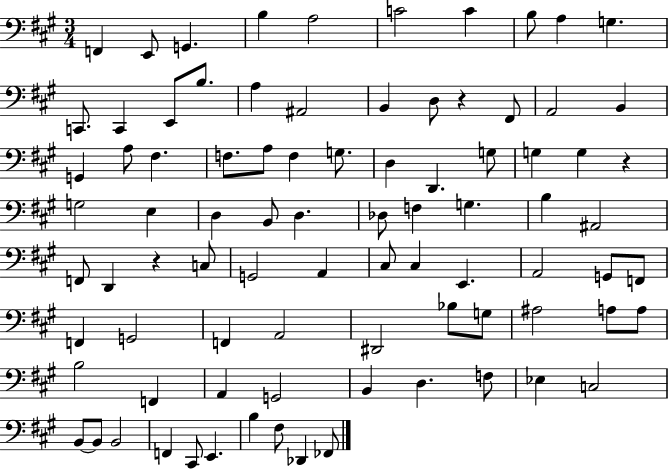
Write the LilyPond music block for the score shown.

{
  \clef bass
  \numericTimeSignature
  \time 3/4
  \key a \major
  f,4 e,8 g,4. | b4 a2 | c'2 c'4 | b8 a4 g4. | \break c,8. c,4 e,8 b8. | a4 ais,2 | b,4 d8 r4 fis,8 | a,2 b,4 | \break g,4 a8 fis4. | f8. a8 f4 g8. | d4 d,4. g8 | g4 g4 r4 | \break g2 e4 | d4 b,8 d4. | des8 f4 g4. | b4 ais,2 | \break f,8 d,4 r4 c8 | g,2 a,4 | cis8 cis4 e,4. | a,2 g,8 f,8 | \break f,4 g,2 | f,4 a,2 | dis,2 bes8 g8 | ais2 a8 a8 | \break b2 f,4 | a,4 g,2 | b,4 d4. f8 | ees4 c2 | \break b,8~ b,8 b,2 | f,4 cis,8 e,4. | b4 fis8 des,4 fes,8 | \bar "|."
}